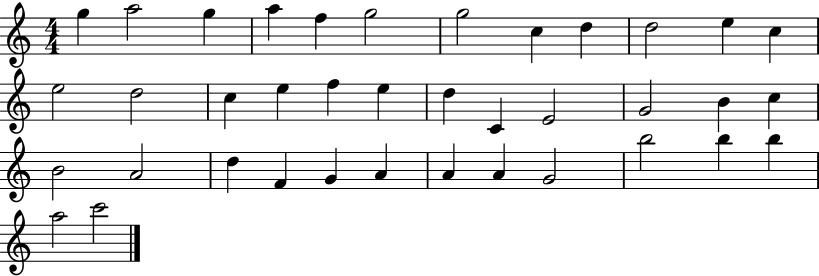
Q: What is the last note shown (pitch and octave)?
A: C6